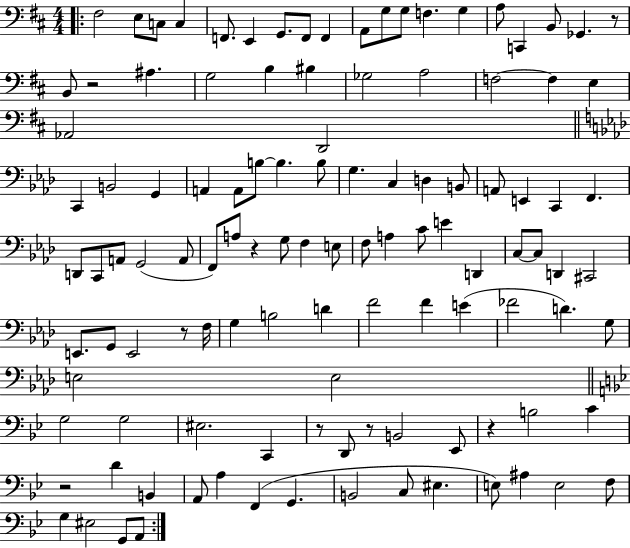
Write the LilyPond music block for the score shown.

{
  \clef bass
  \numericTimeSignature
  \time 4/4
  \key d \major
  \repeat volta 2 { \bar ".|:" fis2 e8 c8 c4 | f,8. e,4 g,8. f,8 f,4 | a,8 g8 g8 f4. g4 | a8 c,4 b,8 ges,4. r8 | \break b,8 r2 ais4. | g2 b4 bis4 | ges2 a2 | f2~ f4 e4 | \break aes,2 d,2 | \bar "||" \break \key aes \major c,4 b,2 g,4 | a,4 a,8 b8~ b4. b8 | g4. c4 d4 b,8 | a,8 e,4 c,4 f,4. | \break d,8 c,8 a,8 g,2( a,8 | f,8) a8 r4 g8 f4 e8 | f8 a4 c'8 e'4 d,4 | c8~ c8 d,4 cis,2 | \break e,8. g,8 e,2 r8 f16 | g4 b2 d'4 | f'2 f'4 e'4( | fes'2 d'4.) g8 | \break e2 e2 | \bar "||" \break \key bes \major g2 g2 | eis2. c,4 | r8 d,8 r8 b,2 ees,8 | r4 b2 c'4 | \break r2 d'4 b,4 | a,8 a4 f,4( g,4. | b,2 c8 eis4. | e8) ais4 e2 f8 | \break g4 eis2 g,8 a,8 | }
}